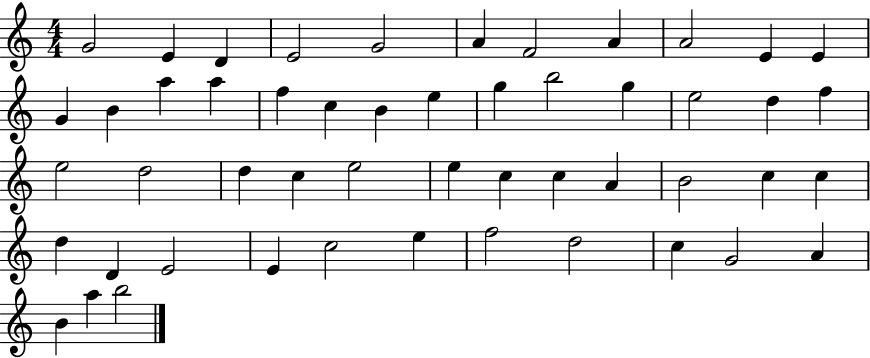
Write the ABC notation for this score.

X:1
T:
M:4/4
L:1/8
K:C
G4 E2 D2 | E4 G4 | A2 F4 A2 | A4 E2 E2 |
G2 B2 a2 a2 | f2 c2 B2 e2 | g2 b4 g2 | e4 d2 f2 |
e4 d4 | d2 c2 e4 | e2 c2 c2 A2 | B4 c2 c2 |
d2 D2 E4 | E2 c4 e2 | f4 d4 | c2 G4 A2 |
B2 a2 b4 |]